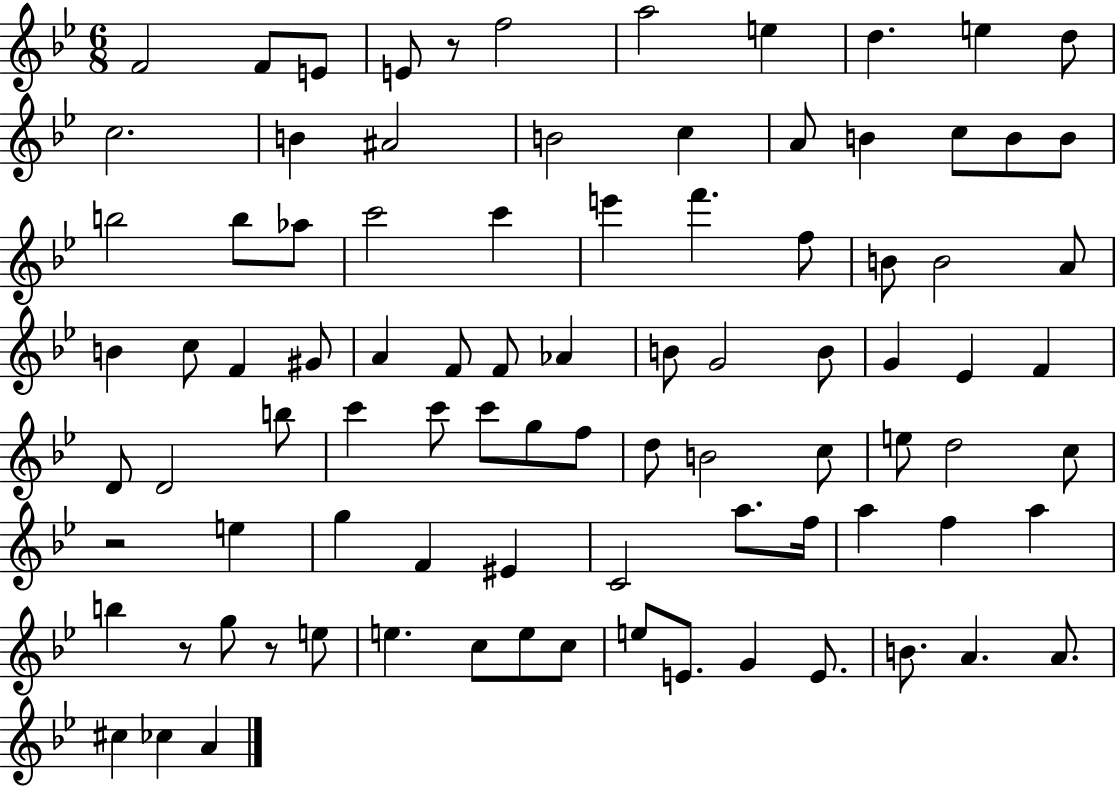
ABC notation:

X:1
T:
M:6/8
L:1/8
K:Bb
F4 F =E | =E z f4 | a4 =e2 | d3 =e2 d |
c6 | =B2 ^A4 | =B4 c2 | A =B2 c =B =B |
=b4 =b _a | c'4 c'2 | =e'2 f'3 f | =B =B4 A |
=B2 c F2 ^G | A2 F F _A2 | =B G4 =B | G2 E2 F2 |
D D4 =b | c'2 c' c' g f | d =B4 c | =e d4 c |
z4 =e2 | g2 F2 ^E2 | C4 a3/2 f/2 | a2 f2 a2 |
=b2 z g z =e | =e3 c =e c | =e =E3/2 G2 =E3/2 | =B3/2 A3 A3/2 |
^c2 _c2 A2 |]